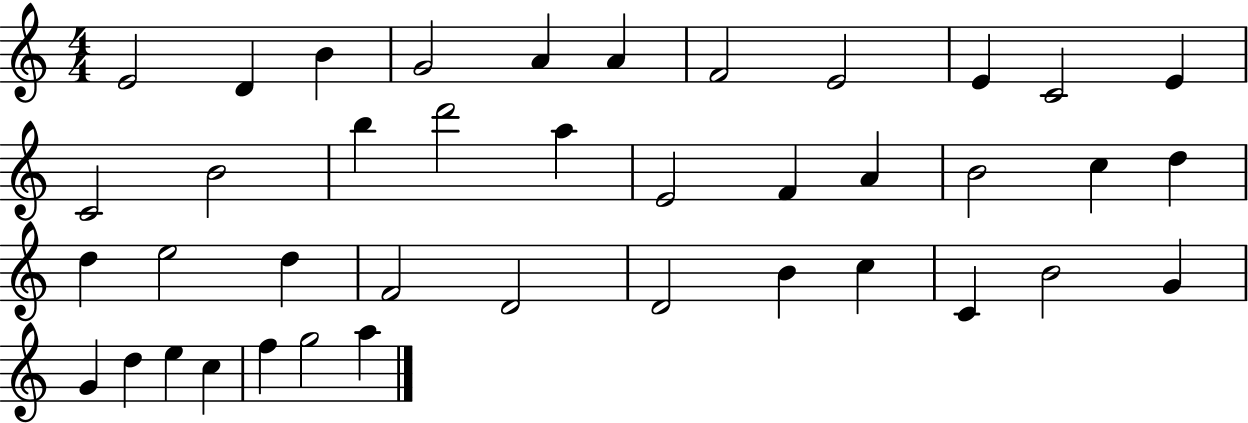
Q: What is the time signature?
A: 4/4